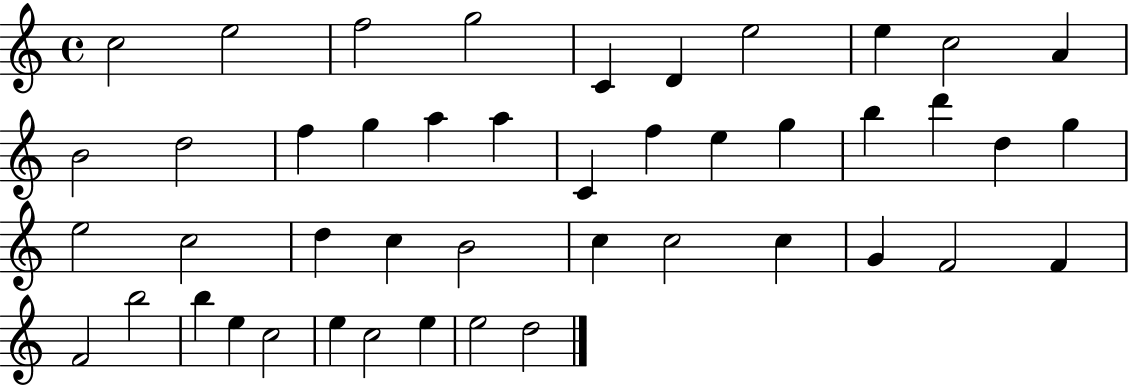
C5/h E5/h F5/h G5/h C4/q D4/q E5/h E5/q C5/h A4/q B4/h D5/h F5/q G5/q A5/q A5/q C4/q F5/q E5/q G5/q B5/q D6/q D5/q G5/q E5/h C5/h D5/q C5/q B4/h C5/q C5/h C5/q G4/q F4/h F4/q F4/h B5/h B5/q E5/q C5/h E5/q C5/h E5/q E5/h D5/h